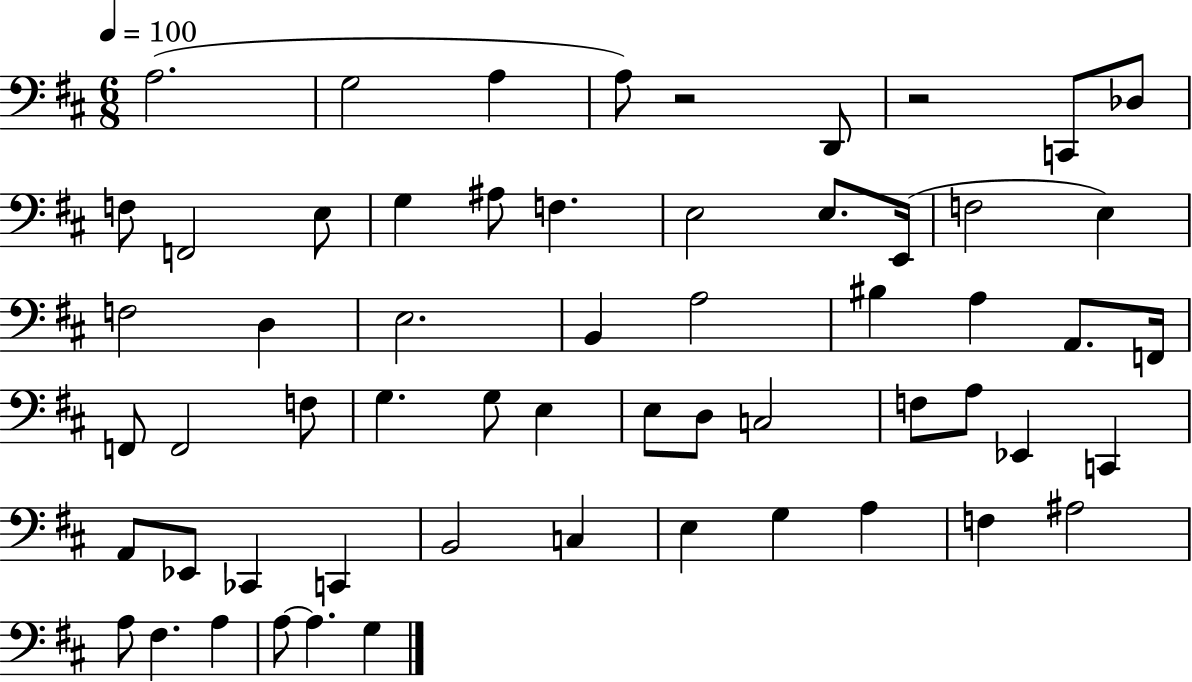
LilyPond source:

{
  \clef bass
  \numericTimeSignature
  \time 6/8
  \key d \major
  \tempo 4 = 100
  a2.( | g2 a4 | a8) r2 d,8 | r2 c,8 des8 | \break f8 f,2 e8 | g4 ais8 f4. | e2 e8. e,16( | f2 e4) | \break f2 d4 | e2. | b,4 a2 | bis4 a4 a,8. f,16 | \break f,8 f,2 f8 | g4. g8 e4 | e8 d8 c2 | f8 a8 ees,4 c,4 | \break a,8 ees,8 ces,4 c,4 | b,2 c4 | e4 g4 a4 | f4 ais2 | \break a8 fis4. a4 | a8~ a4. g4 | \bar "|."
}